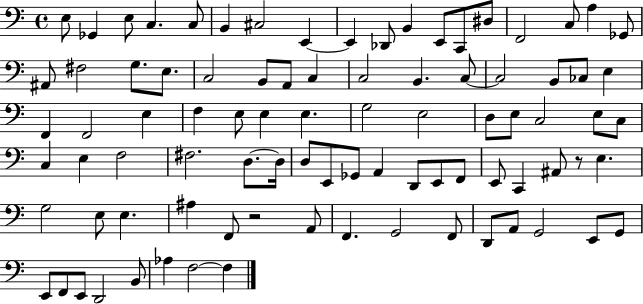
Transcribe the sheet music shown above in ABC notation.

X:1
T:
M:C
L:1/8
K:C clef=bass
E, _G,,2 E, C,3 C, | B,,2 ^C,4 E,,2- | E,,2 _D,, B,,2 E,, C,, ^D, | F,,4 C, A,2 _G,, |
^A,, ^F,4 G,3/2 E,3/2 | C,4 B,, A,, C,2 | C,4 B,,3 C,- | C,4 B,, _C, E,2 |
F,,2 F,,4 E,2 | F,2 E, E,2 E,3 | G,4 E,4 | D, E, C,4 E, C, |
C,2 E,2 F,4 | ^F,6 D,3/2- D,/2 | D, E,, _G,, A,,2 D,, E,, F,, | E,, C,,2 ^A,, z E,3 |
G,4 E, E,3 | ^A,2 F,, z4 =A,, | F,,3 G,,4 F,, | D,, A,, G,,4 E,, G,, |
E,, F,, E,, D,,4 B,, | _A,2 F,4- F,2 |]